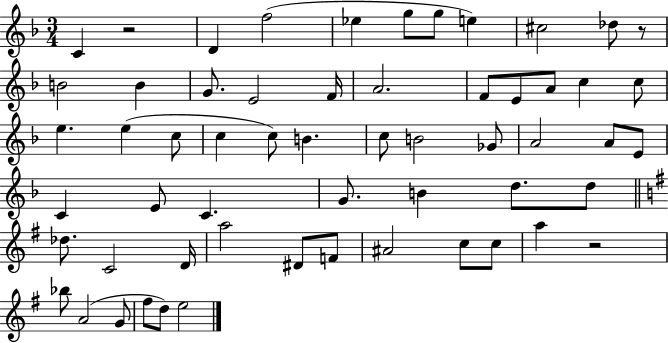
X:1
T:
M:3/4
L:1/8
K:F
C2 z4 | D2 (f4 | _e2 g g =e2) | ^c4 _d z |
=B4 =B2 | G3/2 E4 F/2 | A6 | F E A c2 c |
e3 (e2 c | c2 c) =B3 | c =B4 _G | A4 A E |
C2 E C3 | G3/2 =B2 d3/2 d ||
K:G
_d3/2 C4 =D/2 | a4 ^D =F | ^A4 c c | a2 z4 |
_b (A4 G | f d) e4 |]